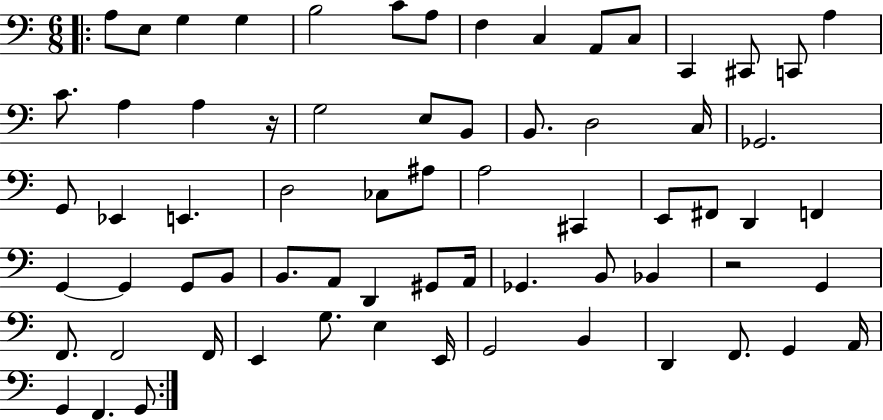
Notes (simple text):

A3/e E3/e G3/q G3/q B3/h C4/e A3/e F3/q C3/q A2/e C3/e C2/q C#2/e C2/e A3/q C4/e. A3/q A3/q R/s G3/h E3/e B2/e B2/e. D3/h C3/s Gb2/h. G2/e Eb2/q E2/q. D3/h Cb3/e A#3/e A3/h C#2/q E2/e F#2/e D2/q F2/q G2/q G2/q G2/e B2/e B2/e. A2/e D2/q G#2/e A2/s Gb2/q. B2/e Bb2/q R/h G2/q F2/e. F2/h F2/s E2/q G3/e. E3/q E2/s G2/h B2/q D2/q F2/e. G2/q A2/s G2/q F2/q. G2/e